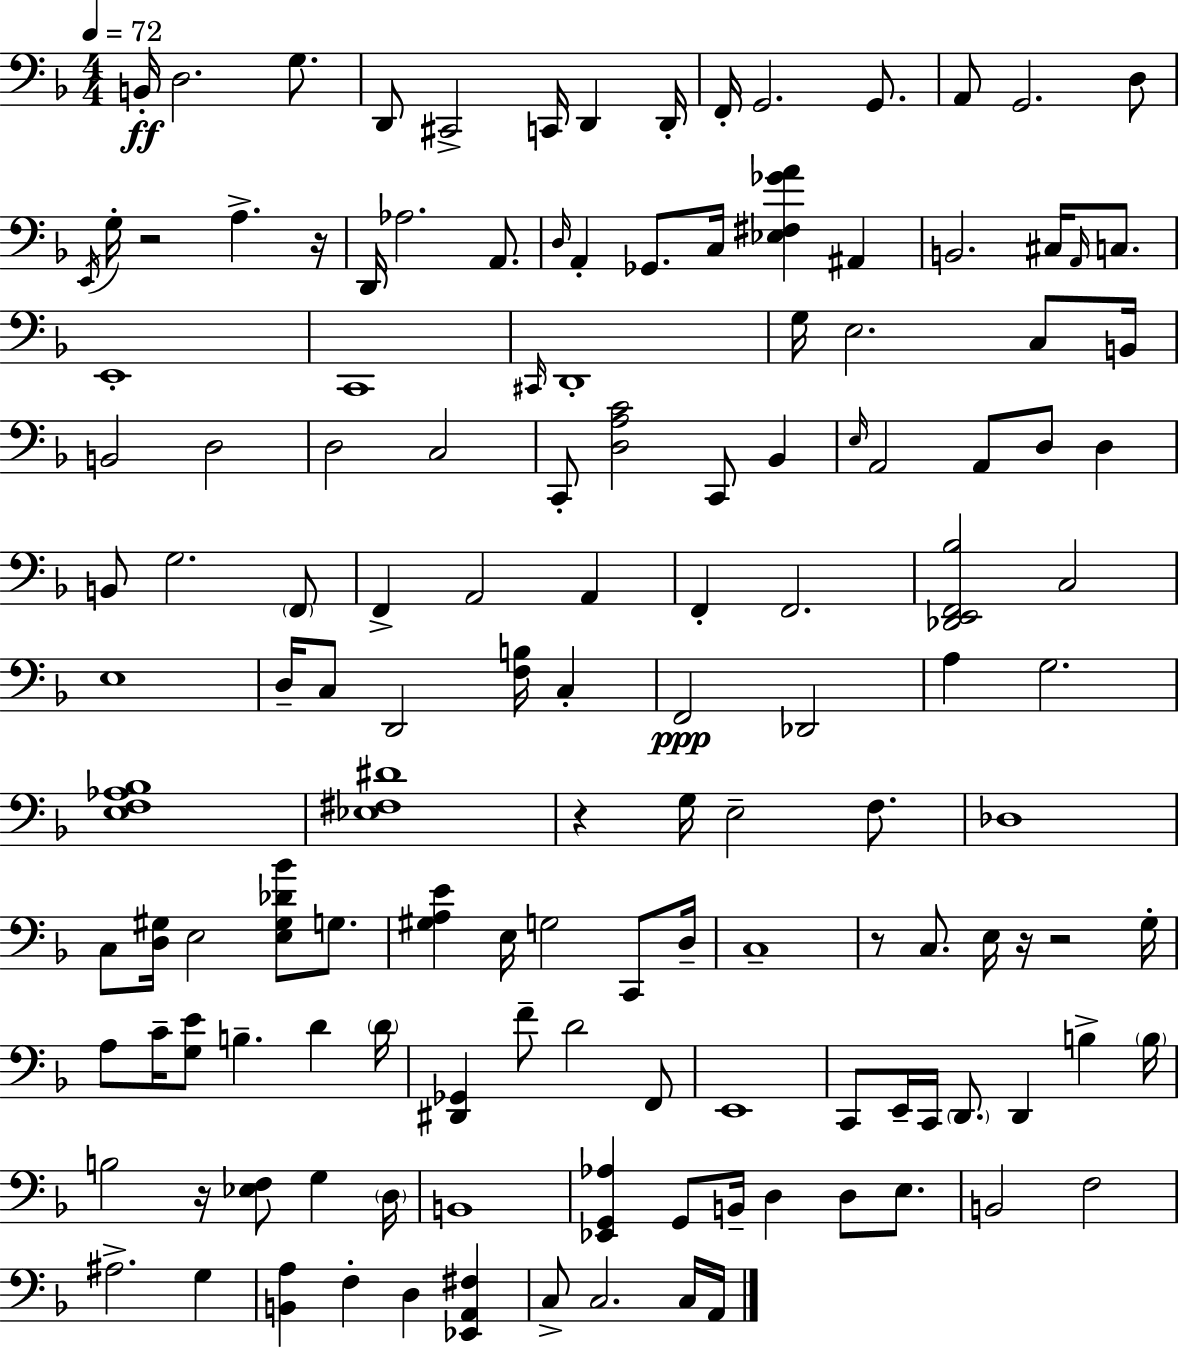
X:1
T:
M:4/4
L:1/8
Q:1/4=72
K:F clef=bass
!ff!.=B,,/2 D,6 G,3/2 | D,, !accent!^C,,4 =C,,/2 D,,2 .D,,/2 | .F,,/2 G,,6 G,,3/2 | A,, G,,6 D, |
{/E,,/2} .G,/2 z4 !accent!A,3 z/2 | D,,/2 _A,6 =A,,3/2 | {D,/2} .A,,2 _G,,3/2 C,/2 [_E,^F,_GA]2 ^A,,2 | =B,,6 ^C,/2 {A,,/2} =C,3/2 |
.E,,8 | C,,8 | {^C,,/2} .D,,8 | G,/2 E,6 C, =B,,/2 |
=B,,4 D,4 | D,4 C,4 | .C,, [D,A,C]4 C,, B,,2 | {E,/2} A,,4 A,, D, D,2 |
=B,, G,6 F,, | !accent!F,,2 A,,4 A,,2 | .F,,2 F,,6 | [_D,,E,,F,,B,]4 C,4 |
E,8 | !tenuto!D,/2 C, D,,4 [F,=B,]/2 .C,2 | !ppp!F,,4 _D,,4 | A,2 G,6 |
[E,F,_A,B,]8 | [_E,^F,^D]8 | z2 G,/2 !tenuto!E,4 F,3/2 | _D,8 |
C, [D,^G,]/2 E,4 [E,^G,_DB] =G,3/2 | [^G,A,E]2 E,/2 =G,4 C,, !tenuto!D,/2 | !tenuto!C,8 | z C,3/2 E,/2 z/2 z4 .G,/2 |
A, !tenuto!C/2 [G,E] !tenuto!=B,3 D2 D/2 | [^D,,_G,,]2 !tenuto!F =D4 F,, | E,,8 | C,, !tenuto!E,,/2 C,,/2 D,,3/2 D,,2 !accent!=B,2 =B,/2 |
=B,4 z/2 [_E,F,] G,2 D,/2 | =B,,8 | [_E,,G,,_A,]2 G,, !tenuto!=B,,/2 D,2 D, =E,3/2 | =B,,4 F,4 |
!accent!^A,6 G,2 | [=B,,A,]2 .F,2 D,2 [_E,,A,,^F,]2 | !accent!C, C,6 C,/2 A,,/2 |]